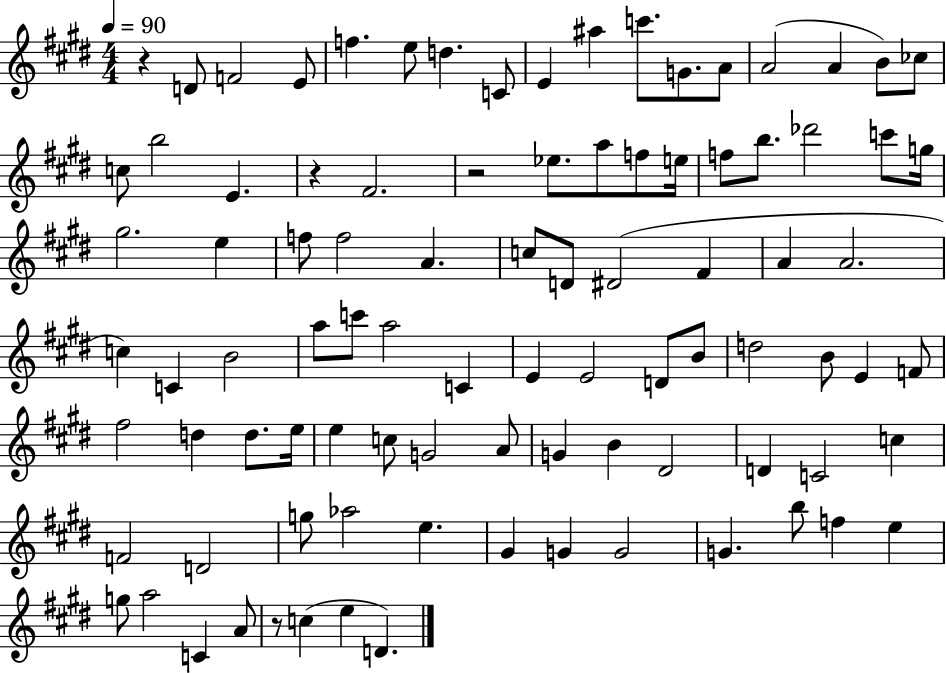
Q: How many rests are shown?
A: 4